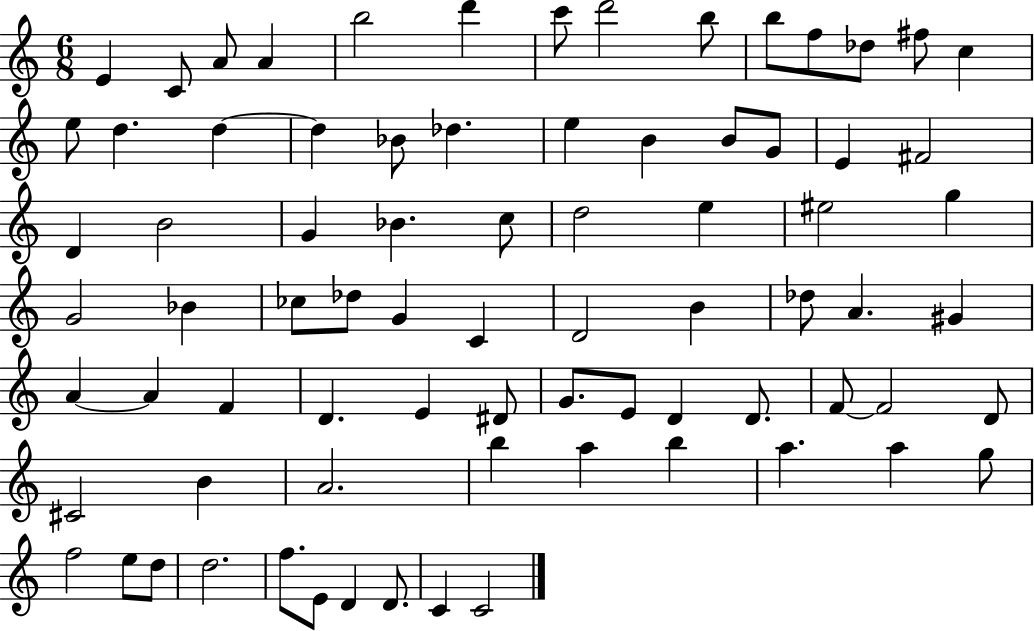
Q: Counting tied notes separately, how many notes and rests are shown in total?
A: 78